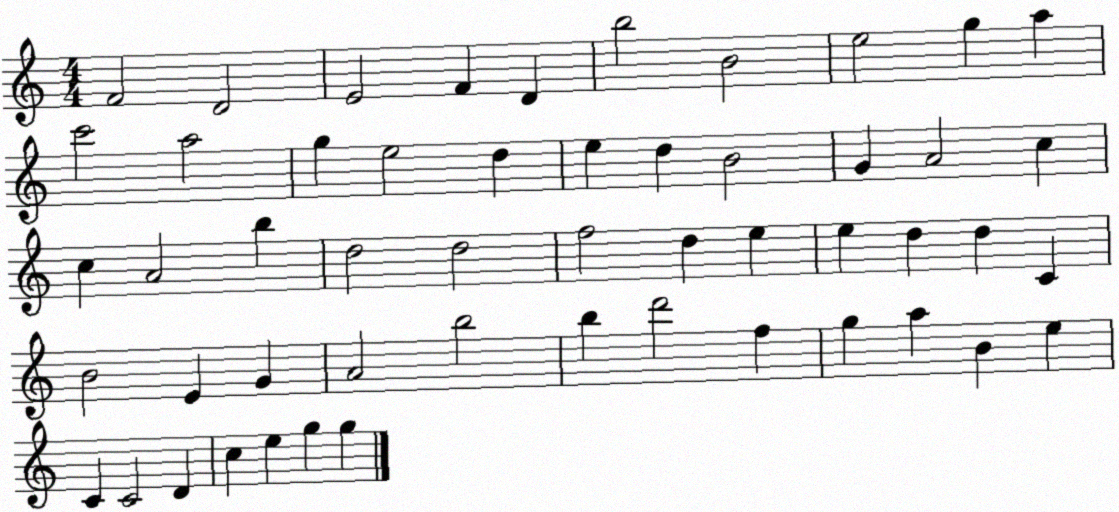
X:1
T:
M:4/4
L:1/8
K:C
F4 D4 | E4 F2 D2 | b4 B4 | e4 g2 a2 |
c'4 a4 | g2 e4 d2 | e2 d2 B4 | G2 A4 c2 |
c2 A4 b2 | d4 d4 | f4 d2 e2 | e2 d2 d2 C2 |
B4 E2 G2 | A4 b4 | b2 d'4 f2 | g2 a2 B2 e2 |
C2 C4 D2 | c2 e2 g2 g2 |]